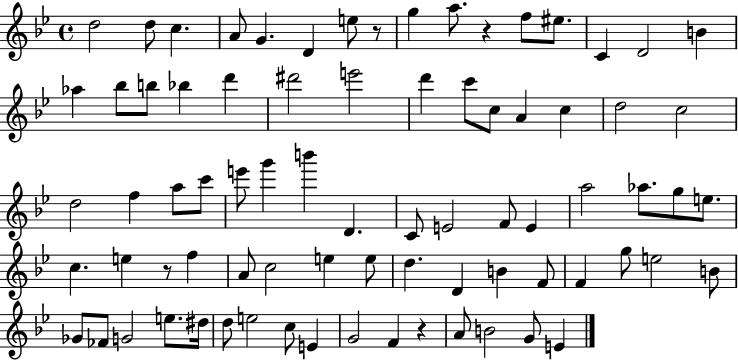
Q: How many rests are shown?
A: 4